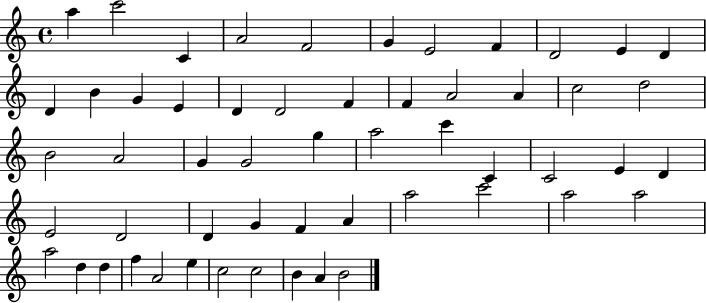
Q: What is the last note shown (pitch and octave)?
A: B4